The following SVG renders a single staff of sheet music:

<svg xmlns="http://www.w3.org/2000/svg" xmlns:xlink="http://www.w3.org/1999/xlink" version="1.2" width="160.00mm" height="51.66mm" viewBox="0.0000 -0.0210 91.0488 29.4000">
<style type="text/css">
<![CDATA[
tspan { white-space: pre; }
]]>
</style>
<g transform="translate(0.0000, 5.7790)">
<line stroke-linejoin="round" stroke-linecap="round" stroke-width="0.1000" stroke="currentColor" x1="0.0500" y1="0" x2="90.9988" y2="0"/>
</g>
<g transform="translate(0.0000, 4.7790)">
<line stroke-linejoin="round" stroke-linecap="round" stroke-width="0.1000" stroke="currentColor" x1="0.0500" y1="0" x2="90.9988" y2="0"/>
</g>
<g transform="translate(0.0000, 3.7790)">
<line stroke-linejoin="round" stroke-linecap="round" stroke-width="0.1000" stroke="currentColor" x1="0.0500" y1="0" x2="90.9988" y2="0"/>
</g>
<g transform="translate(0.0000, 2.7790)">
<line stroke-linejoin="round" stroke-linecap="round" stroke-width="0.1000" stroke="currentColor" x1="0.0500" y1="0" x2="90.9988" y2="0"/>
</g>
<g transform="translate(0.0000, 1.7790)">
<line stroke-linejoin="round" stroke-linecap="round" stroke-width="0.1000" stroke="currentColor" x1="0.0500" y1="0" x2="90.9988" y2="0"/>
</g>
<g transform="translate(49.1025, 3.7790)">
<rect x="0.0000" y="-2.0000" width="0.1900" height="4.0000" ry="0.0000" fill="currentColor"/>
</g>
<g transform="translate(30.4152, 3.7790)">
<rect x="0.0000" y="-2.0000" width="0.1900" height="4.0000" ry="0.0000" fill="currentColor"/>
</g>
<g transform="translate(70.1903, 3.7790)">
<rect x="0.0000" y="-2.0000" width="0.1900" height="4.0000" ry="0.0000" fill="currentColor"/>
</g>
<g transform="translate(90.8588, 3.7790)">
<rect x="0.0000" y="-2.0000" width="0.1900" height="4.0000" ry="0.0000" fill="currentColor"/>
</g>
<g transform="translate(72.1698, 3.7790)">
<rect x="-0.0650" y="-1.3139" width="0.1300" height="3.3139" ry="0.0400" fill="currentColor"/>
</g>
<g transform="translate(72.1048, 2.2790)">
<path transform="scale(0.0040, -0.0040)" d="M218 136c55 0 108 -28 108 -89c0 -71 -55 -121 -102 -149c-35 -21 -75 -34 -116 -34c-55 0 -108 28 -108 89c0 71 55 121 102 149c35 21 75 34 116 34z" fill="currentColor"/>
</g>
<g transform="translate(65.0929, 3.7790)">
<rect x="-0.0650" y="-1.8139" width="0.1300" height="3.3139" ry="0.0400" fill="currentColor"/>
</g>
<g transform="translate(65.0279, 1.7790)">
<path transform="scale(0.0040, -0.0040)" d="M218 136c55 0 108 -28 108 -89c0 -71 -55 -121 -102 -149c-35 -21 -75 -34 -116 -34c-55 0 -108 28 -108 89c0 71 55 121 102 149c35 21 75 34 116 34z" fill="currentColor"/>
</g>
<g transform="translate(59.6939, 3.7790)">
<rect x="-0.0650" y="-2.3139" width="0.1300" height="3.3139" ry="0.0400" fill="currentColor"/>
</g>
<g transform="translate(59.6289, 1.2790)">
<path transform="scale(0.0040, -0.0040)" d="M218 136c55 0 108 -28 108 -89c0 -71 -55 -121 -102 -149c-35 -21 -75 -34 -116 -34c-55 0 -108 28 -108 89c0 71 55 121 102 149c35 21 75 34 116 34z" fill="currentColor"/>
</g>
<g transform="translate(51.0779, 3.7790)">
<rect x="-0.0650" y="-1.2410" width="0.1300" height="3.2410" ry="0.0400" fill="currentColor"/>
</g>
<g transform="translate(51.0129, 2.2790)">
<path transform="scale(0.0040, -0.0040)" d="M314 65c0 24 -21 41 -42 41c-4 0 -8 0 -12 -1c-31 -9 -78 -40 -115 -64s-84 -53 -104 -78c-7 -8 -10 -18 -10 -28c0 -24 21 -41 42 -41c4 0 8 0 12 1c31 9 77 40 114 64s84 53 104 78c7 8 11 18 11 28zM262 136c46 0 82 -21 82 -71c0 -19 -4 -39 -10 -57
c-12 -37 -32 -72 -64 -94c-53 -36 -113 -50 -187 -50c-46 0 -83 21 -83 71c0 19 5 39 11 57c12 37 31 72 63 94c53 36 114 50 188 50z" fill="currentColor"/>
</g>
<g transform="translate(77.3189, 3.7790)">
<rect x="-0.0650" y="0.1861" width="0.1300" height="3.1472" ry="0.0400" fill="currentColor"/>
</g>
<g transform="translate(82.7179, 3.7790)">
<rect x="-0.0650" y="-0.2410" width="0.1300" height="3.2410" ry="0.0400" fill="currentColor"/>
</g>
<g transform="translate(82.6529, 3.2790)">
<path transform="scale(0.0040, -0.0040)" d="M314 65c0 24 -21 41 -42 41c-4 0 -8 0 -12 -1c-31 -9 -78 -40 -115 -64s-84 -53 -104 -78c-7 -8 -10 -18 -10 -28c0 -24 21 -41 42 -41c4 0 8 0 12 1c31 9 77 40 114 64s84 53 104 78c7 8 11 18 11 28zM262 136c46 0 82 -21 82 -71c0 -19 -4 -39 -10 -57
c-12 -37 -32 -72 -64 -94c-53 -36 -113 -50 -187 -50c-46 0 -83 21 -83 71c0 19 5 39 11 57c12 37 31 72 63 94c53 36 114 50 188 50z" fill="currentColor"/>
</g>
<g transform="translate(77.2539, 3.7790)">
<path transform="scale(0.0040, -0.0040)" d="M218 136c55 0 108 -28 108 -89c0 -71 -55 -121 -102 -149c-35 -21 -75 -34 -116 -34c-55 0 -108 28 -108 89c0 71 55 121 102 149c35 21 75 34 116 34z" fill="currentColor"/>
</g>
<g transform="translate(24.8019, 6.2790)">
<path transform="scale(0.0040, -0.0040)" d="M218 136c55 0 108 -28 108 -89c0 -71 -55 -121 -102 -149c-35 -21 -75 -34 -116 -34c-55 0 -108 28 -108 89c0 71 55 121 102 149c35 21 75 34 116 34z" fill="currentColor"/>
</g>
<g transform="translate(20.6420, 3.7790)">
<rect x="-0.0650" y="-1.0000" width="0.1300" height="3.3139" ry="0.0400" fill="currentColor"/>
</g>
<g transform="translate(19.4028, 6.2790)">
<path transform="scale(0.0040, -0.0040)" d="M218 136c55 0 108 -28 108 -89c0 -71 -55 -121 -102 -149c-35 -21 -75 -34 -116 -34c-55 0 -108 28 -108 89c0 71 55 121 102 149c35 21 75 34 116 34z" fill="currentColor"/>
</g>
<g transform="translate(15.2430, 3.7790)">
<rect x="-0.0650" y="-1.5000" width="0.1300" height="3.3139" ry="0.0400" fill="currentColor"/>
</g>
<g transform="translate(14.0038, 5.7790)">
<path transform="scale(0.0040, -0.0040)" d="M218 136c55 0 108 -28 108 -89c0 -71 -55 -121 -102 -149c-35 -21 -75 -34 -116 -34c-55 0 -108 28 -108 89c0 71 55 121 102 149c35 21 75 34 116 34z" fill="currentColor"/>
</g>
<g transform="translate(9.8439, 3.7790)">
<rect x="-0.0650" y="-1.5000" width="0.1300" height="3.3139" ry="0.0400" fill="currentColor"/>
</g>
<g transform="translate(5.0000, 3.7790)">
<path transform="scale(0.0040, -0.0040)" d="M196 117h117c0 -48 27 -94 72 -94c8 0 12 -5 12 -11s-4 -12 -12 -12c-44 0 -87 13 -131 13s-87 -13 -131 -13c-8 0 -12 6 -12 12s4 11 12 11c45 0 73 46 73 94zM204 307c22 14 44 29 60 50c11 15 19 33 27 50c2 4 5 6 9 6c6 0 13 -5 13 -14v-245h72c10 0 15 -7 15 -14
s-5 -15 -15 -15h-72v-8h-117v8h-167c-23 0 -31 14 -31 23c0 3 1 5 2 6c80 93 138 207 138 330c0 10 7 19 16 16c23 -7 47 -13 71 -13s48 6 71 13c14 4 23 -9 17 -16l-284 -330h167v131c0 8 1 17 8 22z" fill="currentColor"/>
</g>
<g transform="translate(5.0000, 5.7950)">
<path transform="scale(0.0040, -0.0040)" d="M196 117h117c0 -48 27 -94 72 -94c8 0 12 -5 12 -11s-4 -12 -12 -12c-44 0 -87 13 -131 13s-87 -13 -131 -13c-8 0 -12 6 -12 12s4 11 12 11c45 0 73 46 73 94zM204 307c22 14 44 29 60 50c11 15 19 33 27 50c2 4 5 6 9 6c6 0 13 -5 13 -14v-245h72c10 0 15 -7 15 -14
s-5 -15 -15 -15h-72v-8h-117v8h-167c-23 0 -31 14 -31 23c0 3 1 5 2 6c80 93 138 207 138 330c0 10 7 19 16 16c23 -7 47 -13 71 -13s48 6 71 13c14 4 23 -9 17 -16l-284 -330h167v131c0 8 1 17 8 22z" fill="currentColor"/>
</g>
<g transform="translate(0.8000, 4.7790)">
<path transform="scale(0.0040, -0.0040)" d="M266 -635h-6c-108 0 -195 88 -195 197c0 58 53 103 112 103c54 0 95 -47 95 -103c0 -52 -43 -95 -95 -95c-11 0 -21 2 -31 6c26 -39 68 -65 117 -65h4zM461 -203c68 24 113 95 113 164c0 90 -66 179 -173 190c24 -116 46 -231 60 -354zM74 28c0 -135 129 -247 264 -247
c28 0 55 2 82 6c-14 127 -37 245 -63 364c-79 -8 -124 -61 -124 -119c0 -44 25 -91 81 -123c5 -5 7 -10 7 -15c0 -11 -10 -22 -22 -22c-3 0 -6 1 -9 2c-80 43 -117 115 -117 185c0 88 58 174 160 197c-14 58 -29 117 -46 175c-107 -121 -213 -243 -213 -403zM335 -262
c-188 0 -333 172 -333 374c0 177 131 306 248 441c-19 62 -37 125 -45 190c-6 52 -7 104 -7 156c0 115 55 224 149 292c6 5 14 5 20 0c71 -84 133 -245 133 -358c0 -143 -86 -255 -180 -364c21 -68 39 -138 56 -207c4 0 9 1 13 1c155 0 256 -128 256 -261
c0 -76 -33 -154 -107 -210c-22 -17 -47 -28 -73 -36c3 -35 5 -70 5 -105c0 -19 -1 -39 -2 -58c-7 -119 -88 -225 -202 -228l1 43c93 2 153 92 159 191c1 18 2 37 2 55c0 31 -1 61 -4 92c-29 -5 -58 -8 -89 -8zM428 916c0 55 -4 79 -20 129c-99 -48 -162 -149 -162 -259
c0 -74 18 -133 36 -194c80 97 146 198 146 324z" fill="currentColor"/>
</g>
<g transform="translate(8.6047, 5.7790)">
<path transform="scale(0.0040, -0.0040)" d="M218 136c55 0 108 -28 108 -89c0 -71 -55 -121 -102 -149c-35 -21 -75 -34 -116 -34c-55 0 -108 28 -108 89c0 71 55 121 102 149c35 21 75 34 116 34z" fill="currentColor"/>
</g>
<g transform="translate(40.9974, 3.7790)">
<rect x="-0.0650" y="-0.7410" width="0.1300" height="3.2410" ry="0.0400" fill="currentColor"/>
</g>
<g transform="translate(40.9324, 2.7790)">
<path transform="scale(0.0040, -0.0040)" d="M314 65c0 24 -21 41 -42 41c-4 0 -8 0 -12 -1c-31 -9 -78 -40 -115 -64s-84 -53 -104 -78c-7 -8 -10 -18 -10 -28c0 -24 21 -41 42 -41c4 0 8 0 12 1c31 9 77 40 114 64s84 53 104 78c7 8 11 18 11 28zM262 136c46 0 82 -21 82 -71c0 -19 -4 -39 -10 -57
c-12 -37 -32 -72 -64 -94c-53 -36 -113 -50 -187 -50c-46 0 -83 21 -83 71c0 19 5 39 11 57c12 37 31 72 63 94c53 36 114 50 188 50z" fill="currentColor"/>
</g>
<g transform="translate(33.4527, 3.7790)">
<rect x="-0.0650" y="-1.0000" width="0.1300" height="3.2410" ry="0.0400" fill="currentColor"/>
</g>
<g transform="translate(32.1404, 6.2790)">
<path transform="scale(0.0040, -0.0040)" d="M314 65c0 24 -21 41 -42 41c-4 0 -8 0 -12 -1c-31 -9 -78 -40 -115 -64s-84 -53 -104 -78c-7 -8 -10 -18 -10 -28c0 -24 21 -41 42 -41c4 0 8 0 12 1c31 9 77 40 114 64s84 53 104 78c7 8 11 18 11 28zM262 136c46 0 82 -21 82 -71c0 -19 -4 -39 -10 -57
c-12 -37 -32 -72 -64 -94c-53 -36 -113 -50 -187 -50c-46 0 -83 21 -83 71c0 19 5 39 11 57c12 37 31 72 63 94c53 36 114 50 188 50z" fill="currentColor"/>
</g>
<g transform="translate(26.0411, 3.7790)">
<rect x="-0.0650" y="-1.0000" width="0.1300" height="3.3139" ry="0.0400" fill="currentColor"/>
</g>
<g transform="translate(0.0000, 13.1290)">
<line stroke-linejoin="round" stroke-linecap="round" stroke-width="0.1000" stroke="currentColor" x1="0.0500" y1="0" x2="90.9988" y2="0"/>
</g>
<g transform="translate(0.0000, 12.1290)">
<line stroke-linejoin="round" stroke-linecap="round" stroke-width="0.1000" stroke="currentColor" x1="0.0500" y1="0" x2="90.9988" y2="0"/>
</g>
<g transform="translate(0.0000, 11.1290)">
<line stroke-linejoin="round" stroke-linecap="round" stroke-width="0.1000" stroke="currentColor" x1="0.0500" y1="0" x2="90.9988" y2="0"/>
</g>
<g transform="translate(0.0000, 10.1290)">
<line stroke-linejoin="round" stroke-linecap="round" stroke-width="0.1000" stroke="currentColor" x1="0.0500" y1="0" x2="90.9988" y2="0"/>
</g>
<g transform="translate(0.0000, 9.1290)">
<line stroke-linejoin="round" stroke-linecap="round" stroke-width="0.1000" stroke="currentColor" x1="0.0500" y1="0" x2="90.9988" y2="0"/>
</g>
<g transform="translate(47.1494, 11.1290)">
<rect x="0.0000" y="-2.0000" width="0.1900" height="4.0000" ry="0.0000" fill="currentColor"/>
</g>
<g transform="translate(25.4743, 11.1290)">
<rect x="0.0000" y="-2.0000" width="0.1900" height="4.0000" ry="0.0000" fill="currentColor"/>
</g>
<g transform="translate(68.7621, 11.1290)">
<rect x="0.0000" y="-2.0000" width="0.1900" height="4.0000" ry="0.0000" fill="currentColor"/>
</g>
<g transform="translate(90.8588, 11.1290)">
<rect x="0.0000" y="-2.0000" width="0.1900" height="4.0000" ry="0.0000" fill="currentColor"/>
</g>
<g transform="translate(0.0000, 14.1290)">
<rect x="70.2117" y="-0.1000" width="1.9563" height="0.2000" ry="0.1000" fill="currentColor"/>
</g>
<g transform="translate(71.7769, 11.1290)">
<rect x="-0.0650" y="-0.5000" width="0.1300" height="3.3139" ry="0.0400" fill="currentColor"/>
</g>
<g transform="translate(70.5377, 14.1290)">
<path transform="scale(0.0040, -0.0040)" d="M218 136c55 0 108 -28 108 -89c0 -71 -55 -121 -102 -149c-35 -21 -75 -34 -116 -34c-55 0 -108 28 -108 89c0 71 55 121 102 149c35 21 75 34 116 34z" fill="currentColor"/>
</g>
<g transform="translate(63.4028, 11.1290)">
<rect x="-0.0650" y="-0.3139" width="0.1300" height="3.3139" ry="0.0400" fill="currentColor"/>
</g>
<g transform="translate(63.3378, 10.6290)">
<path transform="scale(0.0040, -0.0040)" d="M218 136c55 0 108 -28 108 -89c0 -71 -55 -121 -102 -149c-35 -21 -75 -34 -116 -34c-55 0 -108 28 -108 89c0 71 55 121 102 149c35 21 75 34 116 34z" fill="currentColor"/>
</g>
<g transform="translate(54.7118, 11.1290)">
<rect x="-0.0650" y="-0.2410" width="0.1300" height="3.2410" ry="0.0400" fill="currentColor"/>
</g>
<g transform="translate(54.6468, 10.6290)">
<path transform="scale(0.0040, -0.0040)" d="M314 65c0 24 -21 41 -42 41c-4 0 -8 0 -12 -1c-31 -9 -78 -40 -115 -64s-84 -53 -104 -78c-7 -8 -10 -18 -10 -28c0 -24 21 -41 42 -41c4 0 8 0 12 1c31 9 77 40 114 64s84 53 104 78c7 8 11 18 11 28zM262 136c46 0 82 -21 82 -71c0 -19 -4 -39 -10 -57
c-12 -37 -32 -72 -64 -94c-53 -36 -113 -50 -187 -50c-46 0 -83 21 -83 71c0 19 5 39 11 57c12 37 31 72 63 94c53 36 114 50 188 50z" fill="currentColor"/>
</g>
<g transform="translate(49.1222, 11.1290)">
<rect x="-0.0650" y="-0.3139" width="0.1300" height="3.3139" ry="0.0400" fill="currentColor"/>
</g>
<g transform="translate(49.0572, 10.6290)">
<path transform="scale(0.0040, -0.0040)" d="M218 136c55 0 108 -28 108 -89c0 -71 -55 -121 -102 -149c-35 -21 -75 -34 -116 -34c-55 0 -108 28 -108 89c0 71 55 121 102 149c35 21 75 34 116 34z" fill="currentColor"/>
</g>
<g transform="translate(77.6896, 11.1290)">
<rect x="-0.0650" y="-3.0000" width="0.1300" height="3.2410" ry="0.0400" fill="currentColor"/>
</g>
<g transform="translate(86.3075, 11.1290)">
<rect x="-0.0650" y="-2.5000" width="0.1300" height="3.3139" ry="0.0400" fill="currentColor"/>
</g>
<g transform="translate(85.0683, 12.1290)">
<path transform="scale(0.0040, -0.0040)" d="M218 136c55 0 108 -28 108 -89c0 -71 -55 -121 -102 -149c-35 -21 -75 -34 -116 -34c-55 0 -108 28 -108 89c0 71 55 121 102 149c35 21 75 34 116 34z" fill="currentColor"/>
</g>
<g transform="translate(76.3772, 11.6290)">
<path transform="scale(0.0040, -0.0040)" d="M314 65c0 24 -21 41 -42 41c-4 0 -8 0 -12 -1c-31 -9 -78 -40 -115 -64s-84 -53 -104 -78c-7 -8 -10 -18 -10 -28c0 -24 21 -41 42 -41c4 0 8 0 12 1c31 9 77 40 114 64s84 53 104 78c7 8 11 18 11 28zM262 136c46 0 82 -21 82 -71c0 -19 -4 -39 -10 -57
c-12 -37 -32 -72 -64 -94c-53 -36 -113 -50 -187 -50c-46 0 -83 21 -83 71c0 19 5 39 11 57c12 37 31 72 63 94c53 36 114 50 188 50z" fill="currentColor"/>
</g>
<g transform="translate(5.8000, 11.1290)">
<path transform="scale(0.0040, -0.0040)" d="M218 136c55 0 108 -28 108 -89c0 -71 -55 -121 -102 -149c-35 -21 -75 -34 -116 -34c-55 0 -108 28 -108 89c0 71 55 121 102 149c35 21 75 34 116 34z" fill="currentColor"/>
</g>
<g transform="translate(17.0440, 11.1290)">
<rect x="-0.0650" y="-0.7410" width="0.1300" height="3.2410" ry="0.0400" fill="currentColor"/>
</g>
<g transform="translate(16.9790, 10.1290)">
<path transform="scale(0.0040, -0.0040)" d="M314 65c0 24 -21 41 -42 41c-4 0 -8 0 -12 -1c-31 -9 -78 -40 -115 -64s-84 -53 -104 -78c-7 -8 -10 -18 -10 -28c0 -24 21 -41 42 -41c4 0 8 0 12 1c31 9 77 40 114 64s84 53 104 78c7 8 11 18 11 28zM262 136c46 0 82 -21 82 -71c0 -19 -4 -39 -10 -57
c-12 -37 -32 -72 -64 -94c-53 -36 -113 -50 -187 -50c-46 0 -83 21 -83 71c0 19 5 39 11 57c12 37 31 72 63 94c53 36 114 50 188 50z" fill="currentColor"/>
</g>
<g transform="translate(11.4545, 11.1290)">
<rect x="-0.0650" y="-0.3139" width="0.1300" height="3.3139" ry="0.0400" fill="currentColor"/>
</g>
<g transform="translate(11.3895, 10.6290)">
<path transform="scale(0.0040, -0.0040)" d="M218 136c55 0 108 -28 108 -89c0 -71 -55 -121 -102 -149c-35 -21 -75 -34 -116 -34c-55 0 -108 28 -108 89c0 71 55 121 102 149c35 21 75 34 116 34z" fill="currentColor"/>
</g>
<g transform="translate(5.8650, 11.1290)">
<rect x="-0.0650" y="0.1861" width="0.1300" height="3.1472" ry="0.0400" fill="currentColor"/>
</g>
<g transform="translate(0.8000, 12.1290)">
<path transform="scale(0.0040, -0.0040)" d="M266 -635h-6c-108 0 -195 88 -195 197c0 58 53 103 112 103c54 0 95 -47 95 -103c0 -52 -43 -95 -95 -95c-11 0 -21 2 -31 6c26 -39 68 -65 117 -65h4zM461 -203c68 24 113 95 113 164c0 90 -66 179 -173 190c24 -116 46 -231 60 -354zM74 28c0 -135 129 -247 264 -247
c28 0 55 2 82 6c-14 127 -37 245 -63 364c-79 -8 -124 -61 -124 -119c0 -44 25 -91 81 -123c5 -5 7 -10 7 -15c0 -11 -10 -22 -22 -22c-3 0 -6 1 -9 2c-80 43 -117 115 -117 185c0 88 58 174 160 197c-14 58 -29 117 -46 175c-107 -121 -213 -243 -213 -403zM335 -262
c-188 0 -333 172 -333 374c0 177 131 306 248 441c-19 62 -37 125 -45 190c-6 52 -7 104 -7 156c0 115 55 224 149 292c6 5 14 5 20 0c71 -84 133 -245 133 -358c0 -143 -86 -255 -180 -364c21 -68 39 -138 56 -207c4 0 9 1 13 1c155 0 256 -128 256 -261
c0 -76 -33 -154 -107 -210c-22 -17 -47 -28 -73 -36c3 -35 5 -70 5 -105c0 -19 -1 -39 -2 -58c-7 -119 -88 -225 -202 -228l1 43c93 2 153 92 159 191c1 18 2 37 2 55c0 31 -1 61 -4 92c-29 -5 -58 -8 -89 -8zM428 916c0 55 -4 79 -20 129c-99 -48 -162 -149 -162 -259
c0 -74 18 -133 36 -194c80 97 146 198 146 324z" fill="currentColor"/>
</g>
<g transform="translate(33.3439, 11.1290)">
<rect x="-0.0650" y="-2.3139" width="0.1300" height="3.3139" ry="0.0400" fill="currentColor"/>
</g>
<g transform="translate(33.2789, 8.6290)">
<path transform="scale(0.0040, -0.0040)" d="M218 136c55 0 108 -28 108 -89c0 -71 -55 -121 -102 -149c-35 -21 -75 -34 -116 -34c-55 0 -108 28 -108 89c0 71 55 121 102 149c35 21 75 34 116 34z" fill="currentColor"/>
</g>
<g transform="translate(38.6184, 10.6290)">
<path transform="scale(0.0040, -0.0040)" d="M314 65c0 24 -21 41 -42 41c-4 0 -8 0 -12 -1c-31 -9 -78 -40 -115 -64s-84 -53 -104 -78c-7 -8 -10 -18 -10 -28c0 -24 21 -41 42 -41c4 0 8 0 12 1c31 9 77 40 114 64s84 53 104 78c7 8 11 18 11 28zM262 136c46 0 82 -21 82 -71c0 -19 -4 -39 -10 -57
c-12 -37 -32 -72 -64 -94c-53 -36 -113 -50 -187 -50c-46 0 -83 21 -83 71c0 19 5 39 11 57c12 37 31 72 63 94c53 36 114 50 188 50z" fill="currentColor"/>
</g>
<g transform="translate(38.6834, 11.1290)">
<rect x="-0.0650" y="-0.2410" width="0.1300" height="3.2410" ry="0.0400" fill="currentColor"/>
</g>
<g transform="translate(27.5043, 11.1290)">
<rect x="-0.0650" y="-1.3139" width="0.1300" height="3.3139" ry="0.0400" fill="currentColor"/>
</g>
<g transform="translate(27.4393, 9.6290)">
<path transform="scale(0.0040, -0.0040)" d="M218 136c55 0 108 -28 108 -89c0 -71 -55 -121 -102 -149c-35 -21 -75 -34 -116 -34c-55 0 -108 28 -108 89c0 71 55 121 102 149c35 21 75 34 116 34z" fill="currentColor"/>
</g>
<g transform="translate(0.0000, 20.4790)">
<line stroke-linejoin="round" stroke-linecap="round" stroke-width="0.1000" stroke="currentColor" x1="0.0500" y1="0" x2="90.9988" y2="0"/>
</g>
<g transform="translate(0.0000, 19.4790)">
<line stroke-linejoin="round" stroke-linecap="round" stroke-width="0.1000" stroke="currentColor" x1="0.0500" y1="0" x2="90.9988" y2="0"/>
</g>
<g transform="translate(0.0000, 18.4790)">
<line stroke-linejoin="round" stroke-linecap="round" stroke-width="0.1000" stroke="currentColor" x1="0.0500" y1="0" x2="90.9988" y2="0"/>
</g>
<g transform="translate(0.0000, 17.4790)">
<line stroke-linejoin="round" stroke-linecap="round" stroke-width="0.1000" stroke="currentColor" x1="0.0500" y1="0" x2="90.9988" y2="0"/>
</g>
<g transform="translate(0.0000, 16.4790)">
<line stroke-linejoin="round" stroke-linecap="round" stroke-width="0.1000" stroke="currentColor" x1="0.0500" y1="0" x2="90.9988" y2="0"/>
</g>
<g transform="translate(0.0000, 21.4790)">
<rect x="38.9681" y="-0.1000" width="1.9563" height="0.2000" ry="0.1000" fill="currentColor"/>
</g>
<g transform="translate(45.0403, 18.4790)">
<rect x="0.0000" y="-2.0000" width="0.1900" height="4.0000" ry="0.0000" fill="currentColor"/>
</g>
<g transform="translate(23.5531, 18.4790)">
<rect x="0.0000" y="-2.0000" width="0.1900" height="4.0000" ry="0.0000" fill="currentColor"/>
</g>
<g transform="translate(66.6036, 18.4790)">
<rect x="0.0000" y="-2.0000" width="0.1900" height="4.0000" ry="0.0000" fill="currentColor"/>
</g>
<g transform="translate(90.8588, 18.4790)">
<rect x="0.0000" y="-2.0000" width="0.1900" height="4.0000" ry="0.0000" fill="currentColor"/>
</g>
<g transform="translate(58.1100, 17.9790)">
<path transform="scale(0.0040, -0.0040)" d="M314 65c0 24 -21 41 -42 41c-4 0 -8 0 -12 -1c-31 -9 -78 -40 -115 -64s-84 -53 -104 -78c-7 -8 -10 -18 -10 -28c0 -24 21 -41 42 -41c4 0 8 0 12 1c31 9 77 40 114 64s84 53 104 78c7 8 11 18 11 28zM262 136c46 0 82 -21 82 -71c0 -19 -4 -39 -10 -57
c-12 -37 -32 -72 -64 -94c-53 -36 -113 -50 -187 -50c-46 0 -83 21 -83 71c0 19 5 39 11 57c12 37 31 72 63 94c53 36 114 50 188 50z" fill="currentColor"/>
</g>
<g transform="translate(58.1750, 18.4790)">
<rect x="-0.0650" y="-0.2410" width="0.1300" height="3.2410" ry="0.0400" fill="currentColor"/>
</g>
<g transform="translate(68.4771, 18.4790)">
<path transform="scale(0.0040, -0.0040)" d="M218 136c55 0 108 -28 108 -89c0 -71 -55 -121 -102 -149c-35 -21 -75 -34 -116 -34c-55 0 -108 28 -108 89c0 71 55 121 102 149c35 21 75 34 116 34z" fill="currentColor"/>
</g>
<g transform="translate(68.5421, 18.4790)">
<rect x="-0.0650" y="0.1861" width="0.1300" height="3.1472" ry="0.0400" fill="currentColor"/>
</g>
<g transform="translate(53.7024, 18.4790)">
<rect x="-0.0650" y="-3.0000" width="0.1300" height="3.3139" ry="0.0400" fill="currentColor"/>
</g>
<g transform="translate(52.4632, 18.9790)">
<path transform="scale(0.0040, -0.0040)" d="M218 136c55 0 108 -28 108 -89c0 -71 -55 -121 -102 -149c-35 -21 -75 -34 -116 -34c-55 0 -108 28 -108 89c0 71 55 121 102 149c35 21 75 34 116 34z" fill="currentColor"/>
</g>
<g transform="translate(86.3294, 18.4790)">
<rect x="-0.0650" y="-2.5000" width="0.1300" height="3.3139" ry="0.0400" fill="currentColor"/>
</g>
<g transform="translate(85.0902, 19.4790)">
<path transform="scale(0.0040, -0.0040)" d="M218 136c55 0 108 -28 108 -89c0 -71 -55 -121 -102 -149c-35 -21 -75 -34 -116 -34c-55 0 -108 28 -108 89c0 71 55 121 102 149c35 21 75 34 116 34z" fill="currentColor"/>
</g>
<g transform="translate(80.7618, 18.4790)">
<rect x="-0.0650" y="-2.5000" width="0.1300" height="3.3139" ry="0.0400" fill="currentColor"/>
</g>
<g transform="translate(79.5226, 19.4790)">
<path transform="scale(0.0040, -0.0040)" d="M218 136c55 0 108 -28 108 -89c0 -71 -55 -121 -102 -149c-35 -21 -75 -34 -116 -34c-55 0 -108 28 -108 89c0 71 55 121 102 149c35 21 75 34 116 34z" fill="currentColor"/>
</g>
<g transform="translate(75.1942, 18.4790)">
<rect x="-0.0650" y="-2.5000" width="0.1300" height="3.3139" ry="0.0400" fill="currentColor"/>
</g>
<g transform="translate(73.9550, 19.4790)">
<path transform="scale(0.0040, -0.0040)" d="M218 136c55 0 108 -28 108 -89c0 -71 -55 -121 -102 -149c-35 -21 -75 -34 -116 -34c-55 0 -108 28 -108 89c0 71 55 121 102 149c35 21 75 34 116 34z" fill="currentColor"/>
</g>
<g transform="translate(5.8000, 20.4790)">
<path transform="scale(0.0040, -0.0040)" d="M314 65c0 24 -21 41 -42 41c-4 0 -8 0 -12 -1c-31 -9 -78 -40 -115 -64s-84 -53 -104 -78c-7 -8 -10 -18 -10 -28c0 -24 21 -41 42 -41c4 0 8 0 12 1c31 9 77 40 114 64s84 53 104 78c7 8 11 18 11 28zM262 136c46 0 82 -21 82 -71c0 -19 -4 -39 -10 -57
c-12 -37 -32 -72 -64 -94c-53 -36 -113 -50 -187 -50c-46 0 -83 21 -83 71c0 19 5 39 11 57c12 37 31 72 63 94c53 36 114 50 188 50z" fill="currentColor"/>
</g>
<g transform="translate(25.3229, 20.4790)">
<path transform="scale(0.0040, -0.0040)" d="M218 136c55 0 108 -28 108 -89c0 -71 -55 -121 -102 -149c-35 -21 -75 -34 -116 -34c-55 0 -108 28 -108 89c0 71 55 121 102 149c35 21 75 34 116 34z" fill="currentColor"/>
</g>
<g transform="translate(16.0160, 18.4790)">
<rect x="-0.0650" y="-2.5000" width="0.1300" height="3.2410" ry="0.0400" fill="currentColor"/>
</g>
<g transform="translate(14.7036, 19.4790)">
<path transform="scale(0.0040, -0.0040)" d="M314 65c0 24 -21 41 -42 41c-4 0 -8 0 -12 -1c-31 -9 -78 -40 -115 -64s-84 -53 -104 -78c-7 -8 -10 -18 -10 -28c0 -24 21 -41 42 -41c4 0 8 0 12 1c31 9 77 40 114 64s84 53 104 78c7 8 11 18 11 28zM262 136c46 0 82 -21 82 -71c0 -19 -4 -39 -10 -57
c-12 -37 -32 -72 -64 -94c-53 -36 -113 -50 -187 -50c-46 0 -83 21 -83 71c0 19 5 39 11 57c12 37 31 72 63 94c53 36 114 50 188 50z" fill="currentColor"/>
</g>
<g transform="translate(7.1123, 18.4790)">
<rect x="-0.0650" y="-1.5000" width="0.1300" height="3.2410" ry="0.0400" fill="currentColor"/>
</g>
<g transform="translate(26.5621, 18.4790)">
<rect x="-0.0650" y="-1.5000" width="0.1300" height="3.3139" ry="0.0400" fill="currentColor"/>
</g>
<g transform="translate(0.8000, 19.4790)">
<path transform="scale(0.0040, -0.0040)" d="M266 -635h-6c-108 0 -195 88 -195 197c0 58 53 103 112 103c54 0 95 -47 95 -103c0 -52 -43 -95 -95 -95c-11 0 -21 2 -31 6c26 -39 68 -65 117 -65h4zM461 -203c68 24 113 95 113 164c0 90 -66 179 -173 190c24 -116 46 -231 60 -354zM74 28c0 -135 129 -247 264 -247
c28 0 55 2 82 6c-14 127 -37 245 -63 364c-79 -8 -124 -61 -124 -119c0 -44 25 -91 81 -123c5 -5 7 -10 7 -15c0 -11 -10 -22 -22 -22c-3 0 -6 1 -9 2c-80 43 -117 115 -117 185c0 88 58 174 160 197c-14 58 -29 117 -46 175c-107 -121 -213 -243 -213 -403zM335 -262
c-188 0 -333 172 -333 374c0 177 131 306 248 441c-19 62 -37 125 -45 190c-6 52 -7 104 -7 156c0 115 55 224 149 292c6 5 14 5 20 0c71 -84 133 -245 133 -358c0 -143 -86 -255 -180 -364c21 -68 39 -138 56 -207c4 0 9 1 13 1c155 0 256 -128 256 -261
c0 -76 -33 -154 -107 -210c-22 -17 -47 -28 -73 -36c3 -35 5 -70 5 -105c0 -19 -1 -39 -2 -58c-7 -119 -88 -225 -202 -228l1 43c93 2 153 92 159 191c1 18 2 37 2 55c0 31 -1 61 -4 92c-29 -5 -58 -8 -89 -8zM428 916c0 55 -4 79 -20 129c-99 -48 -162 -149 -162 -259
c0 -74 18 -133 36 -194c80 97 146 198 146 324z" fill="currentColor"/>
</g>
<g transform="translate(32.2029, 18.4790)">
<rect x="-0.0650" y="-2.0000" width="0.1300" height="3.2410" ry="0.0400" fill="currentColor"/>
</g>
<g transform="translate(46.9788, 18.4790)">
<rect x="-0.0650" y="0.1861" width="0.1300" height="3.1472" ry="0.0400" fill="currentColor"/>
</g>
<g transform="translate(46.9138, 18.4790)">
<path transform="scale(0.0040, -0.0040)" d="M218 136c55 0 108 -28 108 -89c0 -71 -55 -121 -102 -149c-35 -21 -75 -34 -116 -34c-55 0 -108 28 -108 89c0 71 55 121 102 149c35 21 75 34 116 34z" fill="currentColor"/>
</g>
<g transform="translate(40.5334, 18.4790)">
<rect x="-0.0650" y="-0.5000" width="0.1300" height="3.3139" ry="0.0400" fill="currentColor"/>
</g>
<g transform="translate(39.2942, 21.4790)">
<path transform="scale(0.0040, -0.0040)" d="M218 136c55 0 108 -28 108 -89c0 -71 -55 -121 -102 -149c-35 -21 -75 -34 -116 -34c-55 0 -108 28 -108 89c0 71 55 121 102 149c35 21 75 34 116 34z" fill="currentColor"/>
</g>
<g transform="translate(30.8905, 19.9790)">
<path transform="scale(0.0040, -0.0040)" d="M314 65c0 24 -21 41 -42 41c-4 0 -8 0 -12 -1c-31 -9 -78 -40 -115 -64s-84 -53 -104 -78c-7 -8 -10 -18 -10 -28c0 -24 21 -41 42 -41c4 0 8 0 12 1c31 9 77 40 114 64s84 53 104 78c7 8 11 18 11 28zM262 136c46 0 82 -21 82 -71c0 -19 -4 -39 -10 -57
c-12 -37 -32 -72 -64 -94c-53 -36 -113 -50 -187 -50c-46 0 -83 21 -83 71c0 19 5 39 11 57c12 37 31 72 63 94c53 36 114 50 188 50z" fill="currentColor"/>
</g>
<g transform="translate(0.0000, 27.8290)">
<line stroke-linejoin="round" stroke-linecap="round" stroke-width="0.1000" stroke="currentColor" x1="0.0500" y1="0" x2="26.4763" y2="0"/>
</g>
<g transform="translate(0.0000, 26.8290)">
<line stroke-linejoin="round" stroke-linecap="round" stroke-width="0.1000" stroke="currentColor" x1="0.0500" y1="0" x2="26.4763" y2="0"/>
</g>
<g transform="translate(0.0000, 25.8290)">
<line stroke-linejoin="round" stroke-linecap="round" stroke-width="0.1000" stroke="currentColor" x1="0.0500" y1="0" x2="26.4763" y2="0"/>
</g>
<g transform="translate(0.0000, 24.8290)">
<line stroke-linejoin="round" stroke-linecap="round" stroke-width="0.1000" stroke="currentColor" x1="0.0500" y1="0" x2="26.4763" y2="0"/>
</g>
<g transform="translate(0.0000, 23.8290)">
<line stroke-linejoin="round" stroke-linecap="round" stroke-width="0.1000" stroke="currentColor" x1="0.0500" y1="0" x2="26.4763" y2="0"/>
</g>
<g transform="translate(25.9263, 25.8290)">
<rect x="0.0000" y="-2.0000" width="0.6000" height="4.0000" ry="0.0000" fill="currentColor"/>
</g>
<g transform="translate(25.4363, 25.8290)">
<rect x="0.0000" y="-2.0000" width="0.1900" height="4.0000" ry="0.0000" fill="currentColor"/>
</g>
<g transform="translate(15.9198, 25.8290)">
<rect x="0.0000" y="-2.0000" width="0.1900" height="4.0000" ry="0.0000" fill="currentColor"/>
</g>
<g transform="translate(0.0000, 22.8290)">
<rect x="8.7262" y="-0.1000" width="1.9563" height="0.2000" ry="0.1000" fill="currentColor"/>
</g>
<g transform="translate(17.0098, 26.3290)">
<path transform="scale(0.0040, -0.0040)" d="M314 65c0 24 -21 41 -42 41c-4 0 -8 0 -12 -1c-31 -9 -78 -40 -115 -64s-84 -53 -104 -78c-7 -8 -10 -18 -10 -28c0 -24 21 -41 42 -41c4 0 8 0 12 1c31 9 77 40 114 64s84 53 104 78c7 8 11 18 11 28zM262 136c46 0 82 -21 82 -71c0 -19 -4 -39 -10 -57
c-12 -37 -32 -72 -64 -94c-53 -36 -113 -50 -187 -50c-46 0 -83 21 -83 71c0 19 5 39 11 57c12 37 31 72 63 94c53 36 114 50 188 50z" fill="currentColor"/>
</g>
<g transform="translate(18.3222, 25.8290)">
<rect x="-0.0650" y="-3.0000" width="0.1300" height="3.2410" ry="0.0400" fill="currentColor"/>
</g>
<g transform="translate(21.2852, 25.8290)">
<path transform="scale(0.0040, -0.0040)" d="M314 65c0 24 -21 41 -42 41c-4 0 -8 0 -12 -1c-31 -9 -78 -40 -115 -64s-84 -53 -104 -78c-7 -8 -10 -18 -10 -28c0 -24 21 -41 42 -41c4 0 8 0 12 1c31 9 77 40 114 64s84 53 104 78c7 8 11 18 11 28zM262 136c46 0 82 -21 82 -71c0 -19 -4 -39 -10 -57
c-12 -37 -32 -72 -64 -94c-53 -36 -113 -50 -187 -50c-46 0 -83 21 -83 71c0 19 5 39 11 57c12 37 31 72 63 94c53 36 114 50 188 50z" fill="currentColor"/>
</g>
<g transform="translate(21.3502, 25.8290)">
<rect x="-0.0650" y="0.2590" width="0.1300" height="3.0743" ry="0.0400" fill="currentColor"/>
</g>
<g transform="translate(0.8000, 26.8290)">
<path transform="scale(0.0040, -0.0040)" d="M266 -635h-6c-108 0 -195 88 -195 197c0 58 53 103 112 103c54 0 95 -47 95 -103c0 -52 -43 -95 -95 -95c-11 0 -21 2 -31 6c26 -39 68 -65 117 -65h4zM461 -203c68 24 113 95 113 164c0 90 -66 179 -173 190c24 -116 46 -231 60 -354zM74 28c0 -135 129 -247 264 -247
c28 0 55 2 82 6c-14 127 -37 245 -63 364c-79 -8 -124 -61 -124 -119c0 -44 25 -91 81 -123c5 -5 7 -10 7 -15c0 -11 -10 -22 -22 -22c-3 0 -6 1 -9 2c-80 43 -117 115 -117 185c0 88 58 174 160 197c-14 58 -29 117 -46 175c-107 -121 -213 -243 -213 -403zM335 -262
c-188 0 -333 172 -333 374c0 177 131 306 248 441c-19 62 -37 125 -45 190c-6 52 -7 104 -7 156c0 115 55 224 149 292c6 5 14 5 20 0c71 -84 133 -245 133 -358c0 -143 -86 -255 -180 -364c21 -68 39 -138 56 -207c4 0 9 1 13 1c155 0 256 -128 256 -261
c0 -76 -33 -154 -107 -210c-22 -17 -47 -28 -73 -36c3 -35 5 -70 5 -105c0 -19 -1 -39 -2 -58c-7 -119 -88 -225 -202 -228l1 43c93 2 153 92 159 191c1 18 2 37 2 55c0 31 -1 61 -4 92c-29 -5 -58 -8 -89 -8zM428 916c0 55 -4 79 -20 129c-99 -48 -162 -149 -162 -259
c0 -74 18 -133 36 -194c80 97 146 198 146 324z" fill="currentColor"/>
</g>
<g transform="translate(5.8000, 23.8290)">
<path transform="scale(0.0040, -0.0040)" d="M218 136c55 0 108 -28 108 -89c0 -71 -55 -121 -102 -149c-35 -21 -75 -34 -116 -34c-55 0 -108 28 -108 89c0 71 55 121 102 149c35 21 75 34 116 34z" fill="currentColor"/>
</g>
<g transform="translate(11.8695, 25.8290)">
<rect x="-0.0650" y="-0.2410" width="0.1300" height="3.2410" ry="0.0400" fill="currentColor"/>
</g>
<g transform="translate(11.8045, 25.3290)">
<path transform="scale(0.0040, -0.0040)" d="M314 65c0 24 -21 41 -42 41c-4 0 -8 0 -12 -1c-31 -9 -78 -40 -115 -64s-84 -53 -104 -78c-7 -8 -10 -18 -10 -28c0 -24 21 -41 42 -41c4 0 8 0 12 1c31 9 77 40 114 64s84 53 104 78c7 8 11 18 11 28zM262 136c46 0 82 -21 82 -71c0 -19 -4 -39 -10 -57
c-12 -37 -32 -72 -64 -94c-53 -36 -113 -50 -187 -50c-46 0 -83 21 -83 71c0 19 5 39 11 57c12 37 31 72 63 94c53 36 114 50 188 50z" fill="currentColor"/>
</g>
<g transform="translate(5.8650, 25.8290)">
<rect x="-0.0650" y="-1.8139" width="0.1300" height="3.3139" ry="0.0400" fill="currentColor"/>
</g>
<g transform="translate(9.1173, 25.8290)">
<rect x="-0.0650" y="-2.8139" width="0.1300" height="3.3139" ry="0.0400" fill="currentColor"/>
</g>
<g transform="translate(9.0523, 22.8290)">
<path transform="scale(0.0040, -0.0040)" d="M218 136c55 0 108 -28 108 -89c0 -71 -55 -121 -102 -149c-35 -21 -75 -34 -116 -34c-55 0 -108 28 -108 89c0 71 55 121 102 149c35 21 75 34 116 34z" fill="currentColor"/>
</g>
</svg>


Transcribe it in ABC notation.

X:1
T:
M:4/4
L:1/8
K:C
E2 E2 D2 D2 | D4 d4 | e4 g2 f2 | e2 B2 c4 |
B2 c2 d4 | e2 g2 c4 | c2 c4 c2 | C2 A4 G2 |
E4 G4 | E2 F4 C2 | B2 A2 c4 | B2 G2 G2 G2 |
f2 a2 c4 | A4 B4 |]